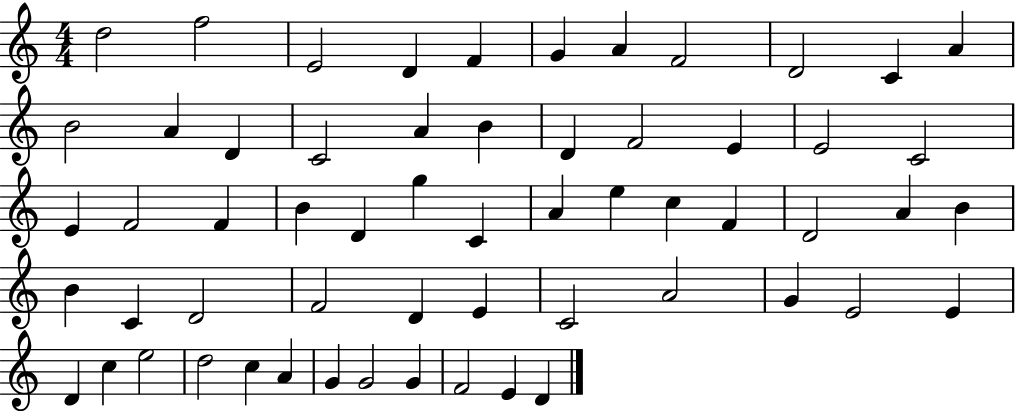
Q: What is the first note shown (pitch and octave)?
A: D5